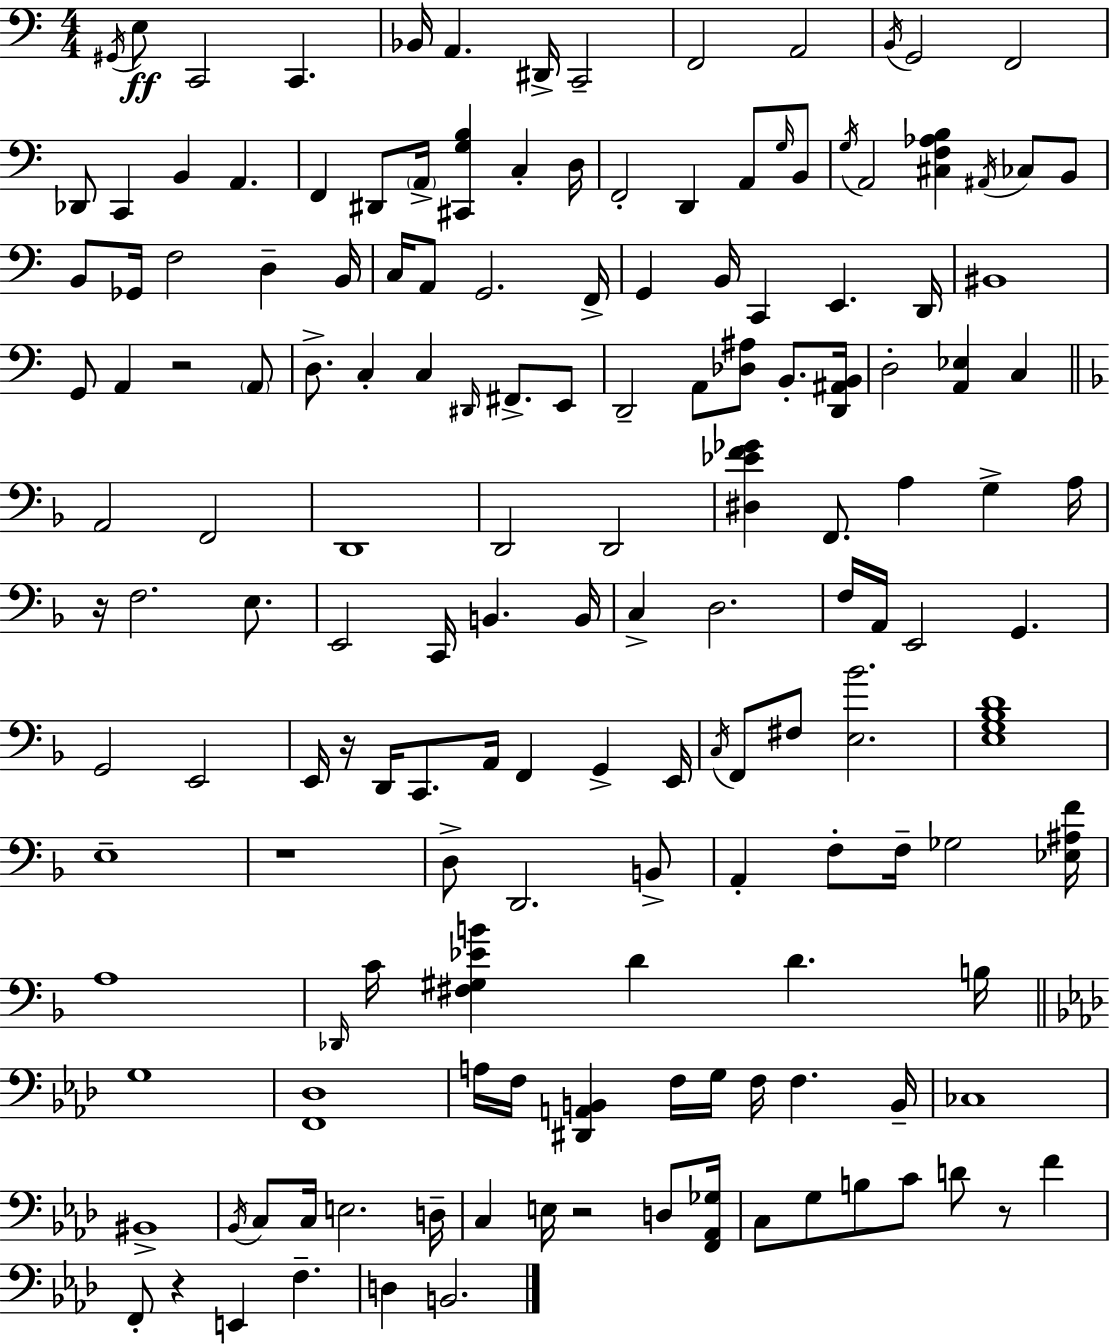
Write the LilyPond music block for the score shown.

{
  \clef bass
  \numericTimeSignature
  \time 4/4
  \key a \minor
  \acciaccatura { gis,16 }\ff e8 c,2 c,4. | bes,16 a,4. dis,16-> c,2-- | f,2 a,2 | \acciaccatura { b,16 } g,2 f,2 | \break des,8 c,4 b,4 a,4. | f,4 dis,8 \parenthesize a,16-> <cis, g b>4 c4-. d16 | f,2-. d,4 a,8 \grace { g16 } b,8 | \acciaccatura { g16 } a,2 <cis f aes b>4 \acciaccatura { ais,16 } ces8 b,8 | \break b,8 ges,16 f2 d4-- b,16 | c16 a,8 g,2. f,16-> | g,4 b,16 c,4 e,4. d,16 | bis,1 | \break g,8 a,4 r2 \parenthesize a,8 | d8.-> c4-. c4 \grace { dis,16 } fis,8.-> e,8 | d,2-- a,8 <des ais>8 b,8.-. <d, ais, b,>16 | d2-. <a, ees>4 c4 | \break \bar "||" \break \key f \major a,2 f,2 | d,1 | d,2 d,2 | <dis ees' f' ges'>4 f,8. a4 g4-> a16 | \break r16 f2. e8. | e,2 c,16 b,4. b,16 | c4-> d2. | f16 a,16 e,2 g,4. | \break g,2 e,2 | e,16 r16 d,16 c,8. a,16 f,4 g,4-> e,16 | \acciaccatura { c16 } f,8 fis8 <e bes'>2. | <e g bes d'>1 | \break e1-- | r1 | d8-> d,2. b,8-> | a,4-. f8-. f16-- ges2 <ees ais f'>16 | \break a1 | \grace { des,16 } c'16 <fis gis ees' b'>4 d'4 d'4. b16 | \bar "||" \break \key f \minor g1 | <f, des>1 | a16 f16 <dis, a, b,>4 f16 g16 f16 f4. b,16-- | ces1 | \break bis,1-> | \acciaccatura { bes,16 } c8 c16 e2. d16-- | c4 e16 r2 d8 <f, aes, ges>16 | c8 g8 b8 c'8 d'8 r8 f'4 | \break f,8-. r4 e,4 f4.-- | d4 b,2. | \bar "|."
}